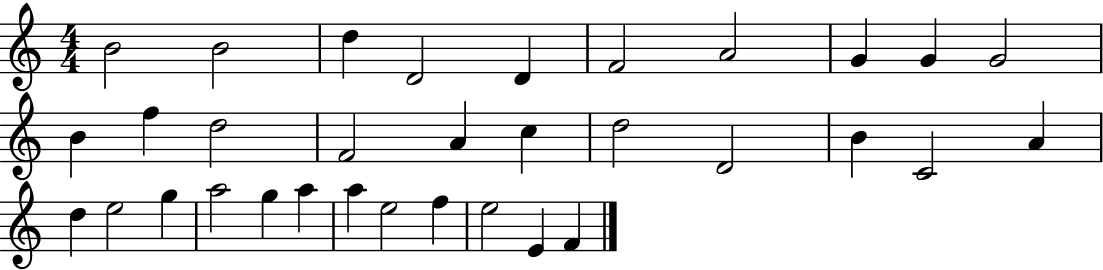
B4/h B4/h D5/q D4/h D4/q F4/h A4/h G4/q G4/q G4/h B4/q F5/q D5/h F4/h A4/q C5/q D5/h D4/h B4/q C4/h A4/q D5/q E5/h G5/q A5/h G5/q A5/q A5/q E5/h F5/q E5/h E4/q F4/q